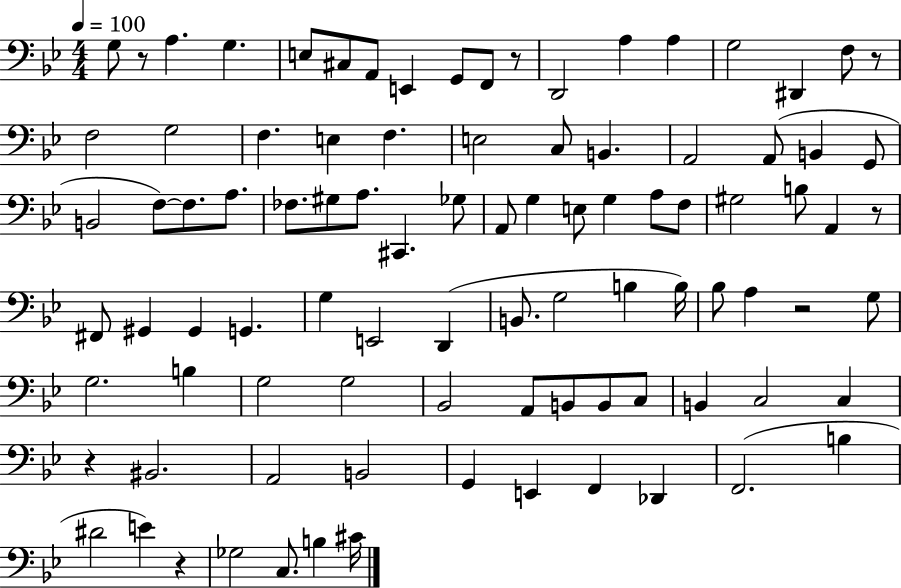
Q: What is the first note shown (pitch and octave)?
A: G3